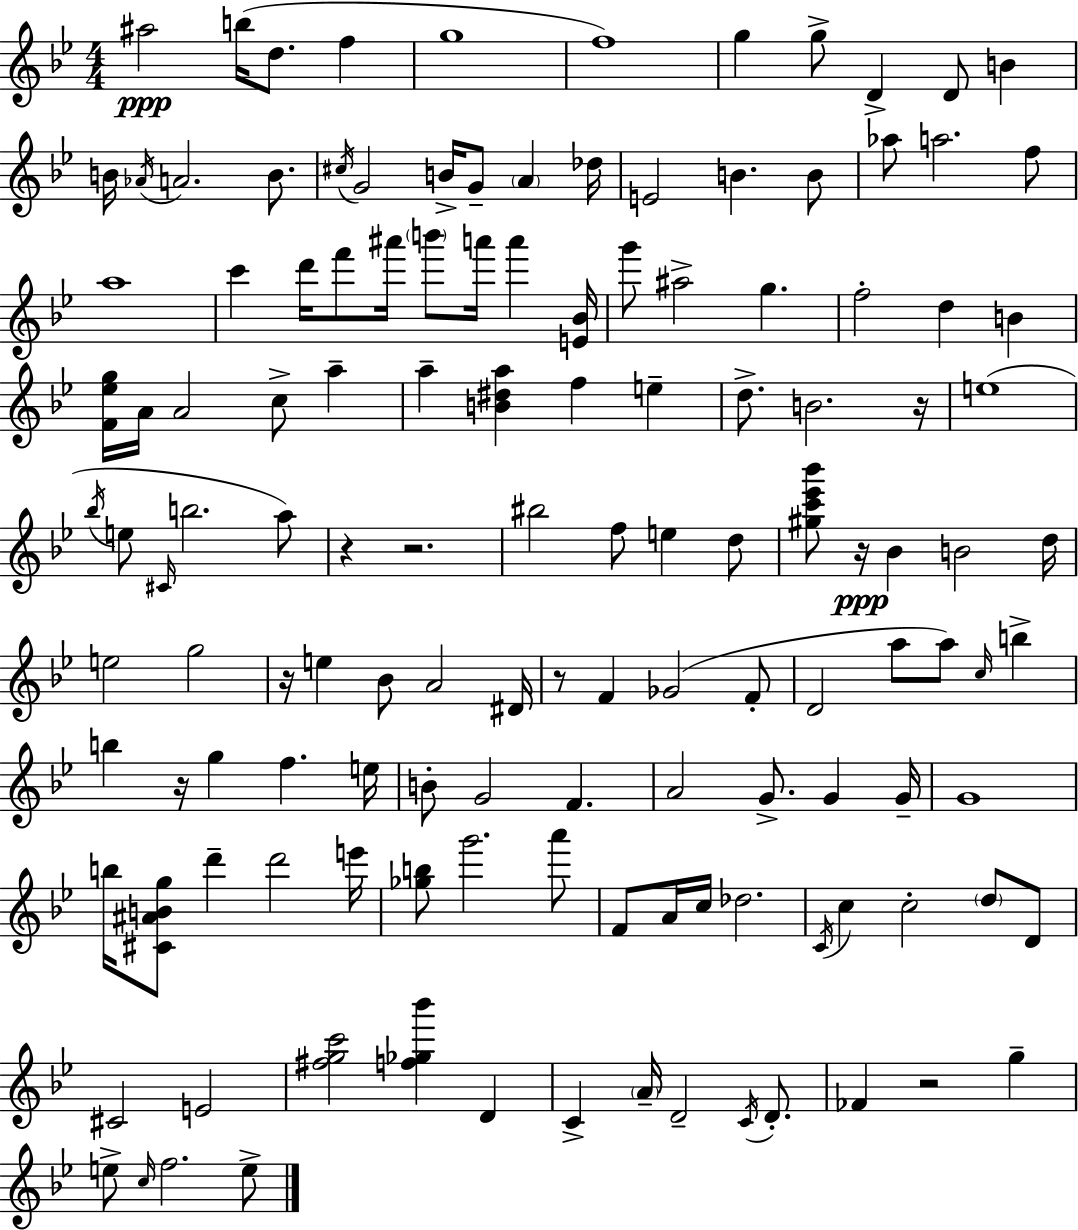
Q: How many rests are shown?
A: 8